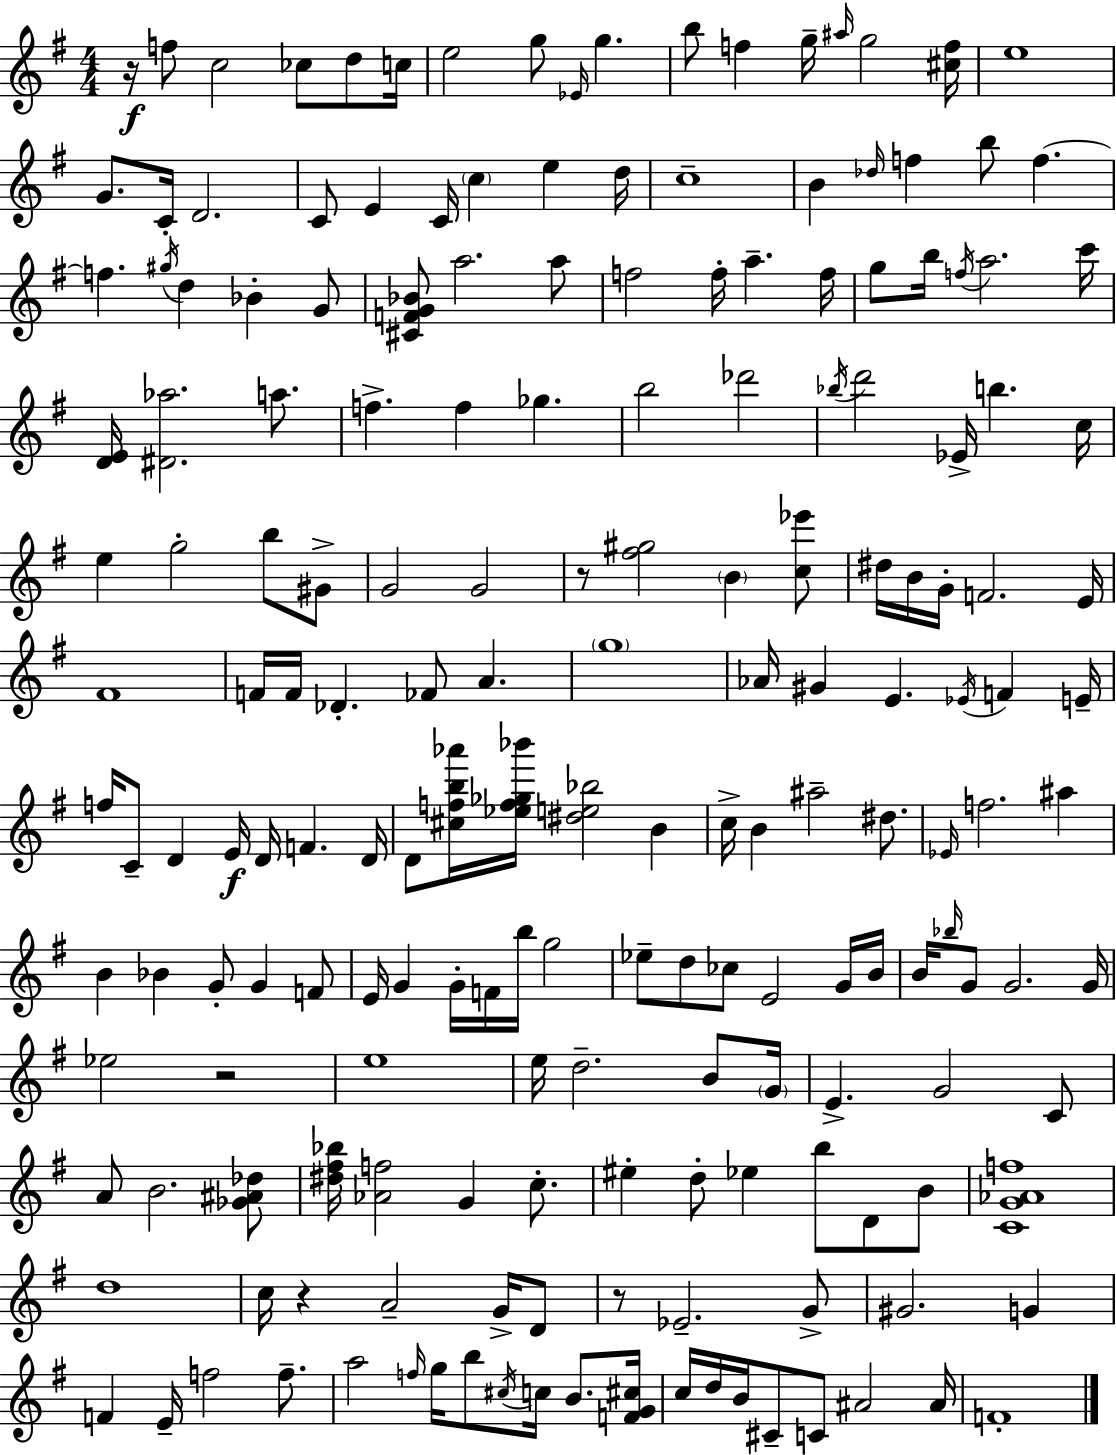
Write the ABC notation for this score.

X:1
T:
M:4/4
L:1/8
K:Em
!f!z/2 =f c4 _c d =c/2 | e4 g {_E/2} g3 | b =f2 !tenuto!g/2 {^a/2} g4 [^c=f]/2 | e8 |
G3/2 .C/2 D6 | C E2 C/2 c2 e2 d/2 | !tenuto!c8 | B2 {_d/2} =f2 b =f3- |
=f3 {/^g/2} d2 ._B2 =G | [^C=FG_B] a6 a | =f4 .=f/2 !tenuto!a3 =f/2 | g b/2 {/=f/2} a6 c'/2 |
[DE]/2 [^D_a]6 =a3/2 | !accent!=f3 =f2 _g3 | b4 _d'4 | {/_b/2} d'4 !accent!_E/2 =b3 c/2 |
e2 .g4 b !accent!^G | G4 G4 | z [f^g]4 B2 [c_e'] | ^d/2 B/2 .G/2 =F6 E/2 |
F8 | =F/2 =F/2 ._D3 _F A3 | g8 | _A/2 ^G2 E3 {/_E/2} =F2 !tenuto!=E/2 |
=f/2 !tenuto!C D2 !f!E/2 D/2 =F3 D/2 | D [^c=fb_a']/2 [_e=f_g_b']/2 [^d=e_b]4 =B2 | !accent!c/2 B2 !tenuto!^a4 ^d3/2 | {_E/2} =f6 ^a2 |
B2 _B2 .G G2 =F | E/2 G2 .G/2 =F/2 b/2 g4 | !tenuto!_e d _c =E4 G/2 B/2 | B/2 {_b/2} G G6 G/2 |
_e4 z4 | e8 | e/2 !tenuto!d6 B G/2 | !accent!E3 G4 C |
A B6 [_G^A_d] | [^df_b]/2 [_A=f]4 G2 .c3/2 | .^e2 .d _e2 b D B | [CG_A=f]8 |
d8 | c/2 z2 !tenuto!A4 !accent!G/2 D | z !tenuto!_E6 !accent!G | ^G6 =G2 |
=F2 !tenuto!E/2 =f4 !tenuto!=f3/2 | a4 {=f/2} g/2 b {/^c/2} =c/2 B3/2 [=FG^c]/2 | c/2 d/2 B/2 !tenuto!^C =C ^A4 ^A/2 | .=F8 |]